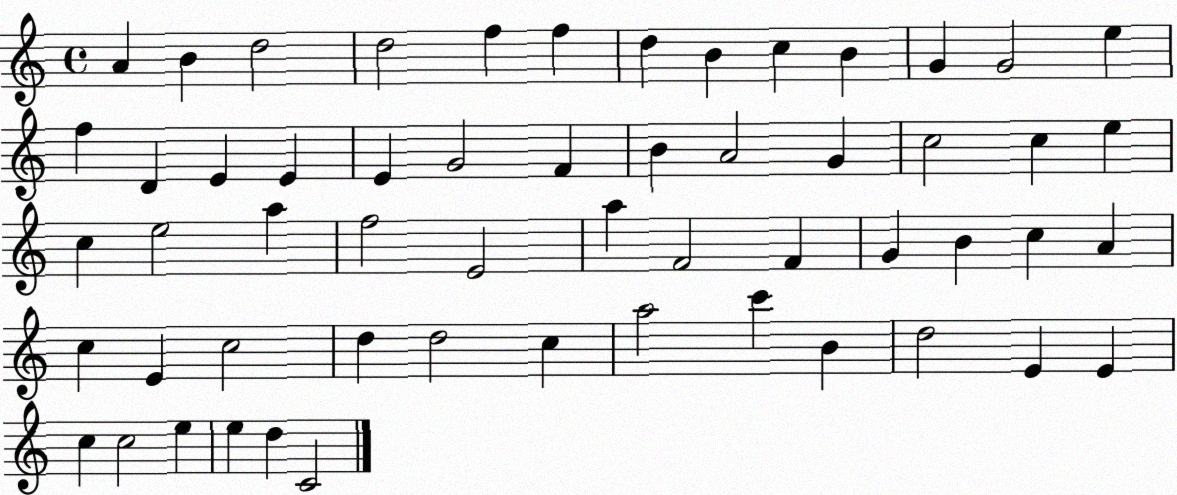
X:1
T:
M:C
L:1/8
K:C
A2 B2 d4 | d4 f2 f2 | d2 B2 c2 B2 | G2 G4 e2 |
f2 D2 E2 E2 | E2 G4 F2 | B2 A4 G2 | c4 c2 e2 |
c2 e4 a2 | f4 E4 | a2 F4 F2 | G2 B2 c2 A2 |
c2 E2 c4 | d2 d4 c2 | a4 c'2 B2 | d4 E2 E2 |
c2 c4 e2 | e2 d2 C4 |]